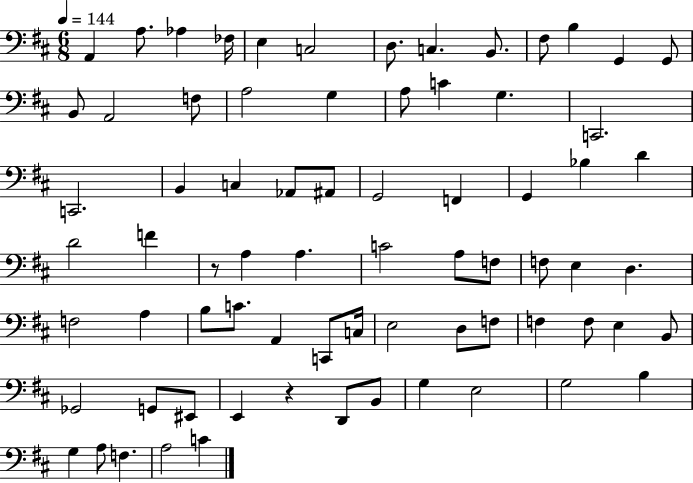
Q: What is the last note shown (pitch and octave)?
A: C4